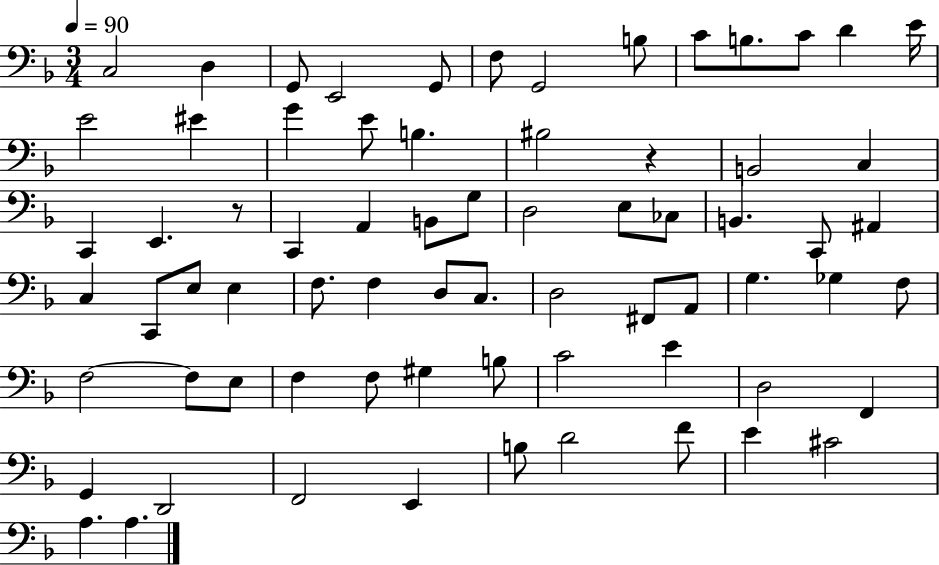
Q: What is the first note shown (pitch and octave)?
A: C3